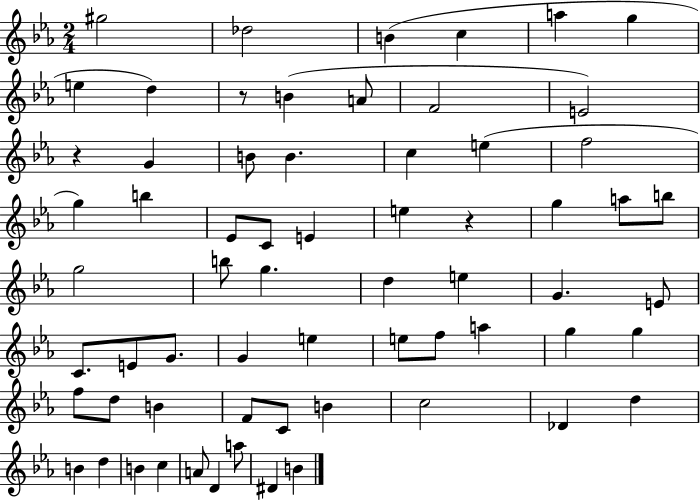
{
  \clef treble
  \numericTimeSignature
  \time 2/4
  \key ees \major
  gis''2 | des''2 | b'4( c''4 | a''4 g''4 | \break e''4 d''4) | r8 b'4( a'8 | f'2 | e'2) | \break r4 g'4 | b'8 b'4. | c''4 e''4( | f''2 | \break g''4) b''4 | ees'8 c'8 e'4 | e''4 r4 | g''4 a''8 b''8 | \break g''2 | b''8 g''4. | d''4 e''4 | g'4. e'8 | \break c'8. e'8 g'8. | g'4 e''4 | e''8 f''8 a''4 | g''4 g''4 | \break f''8 d''8 b'4 | f'8 c'8 b'4 | c''2 | des'4 d''4 | \break b'4 d''4 | b'4 c''4 | a'8 d'4 a''8 | dis'4 b'4 | \break \bar "|."
}